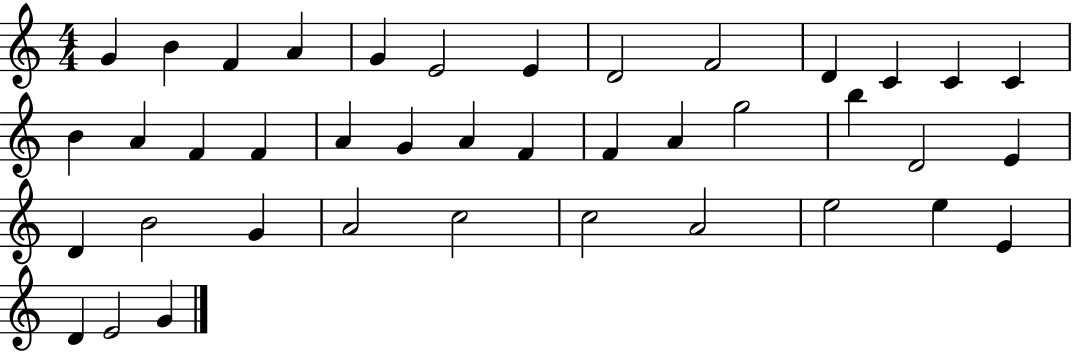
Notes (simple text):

G4/q B4/q F4/q A4/q G4/q E4/h E4/q D4/h F4/h D4/q C4/q C4/q C4/q B4/q A4/q F4/q F4/q A4/q G4/q A4/q F4/q F4/q A4/q G5/h B5/q D4/h E4/q D4/q B4/h G4/q A4/h C5/h C5/h A4/h E5/h E5/q E4/q D4/q E4/h G4/q